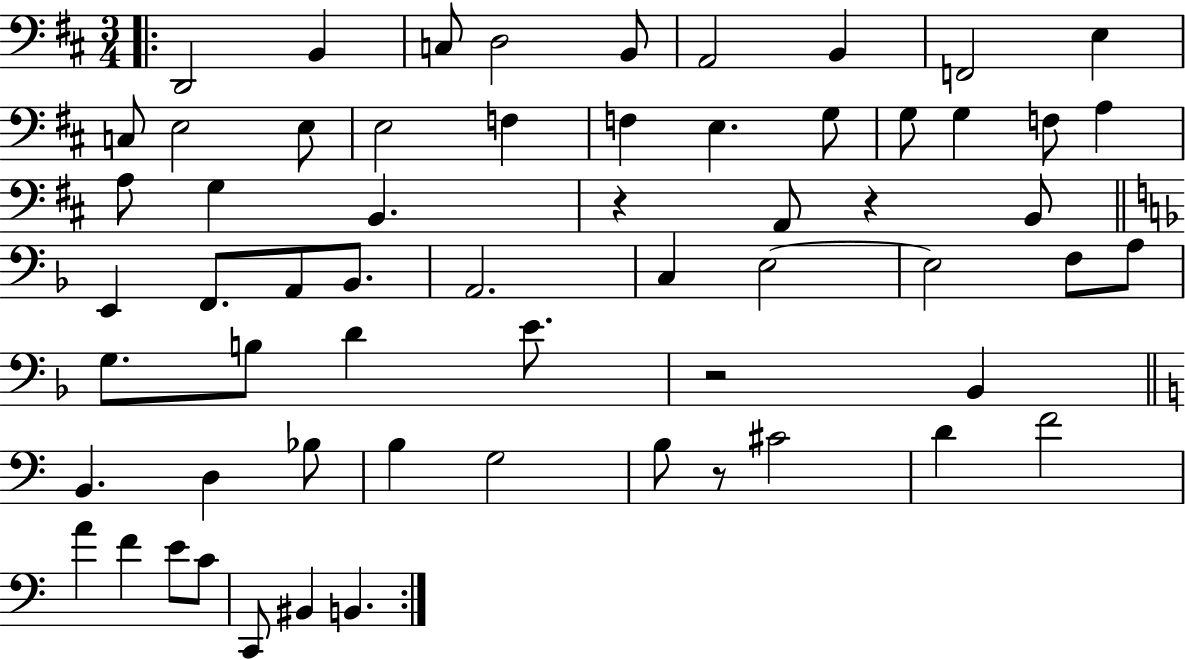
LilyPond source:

{
  \clef bass
  \numericTimeSignature
  \time 3/4
  \key d \major
  \repeat volta 2 { \bar ".|:" d,2 b,4 | c8 d2 b,8 | a,2 b,4 | f,2 e4 | \break c8 e2 e8 | e2 f4 | f4 e4. g8 | g8 g4 f8 a4 | \break a8 g4 b,4. | r4 a,8 r4 b,8 | \bar "||" \break \key f \major e,4 f,8. a,8 bes,8. | a,2. | c4 e2~ | e2 f8 a8 | \break g8. b8 d'4 e'8. | r2 bes,4 | \bar "||" \break \key a \minor b,4. d4 bes8 | b4 g2 | b8 r8 cis'2 | d'4 f'2 | \break a'4 f'4 e'8 c'8 | c,8 bis,4 b,4. | }
}